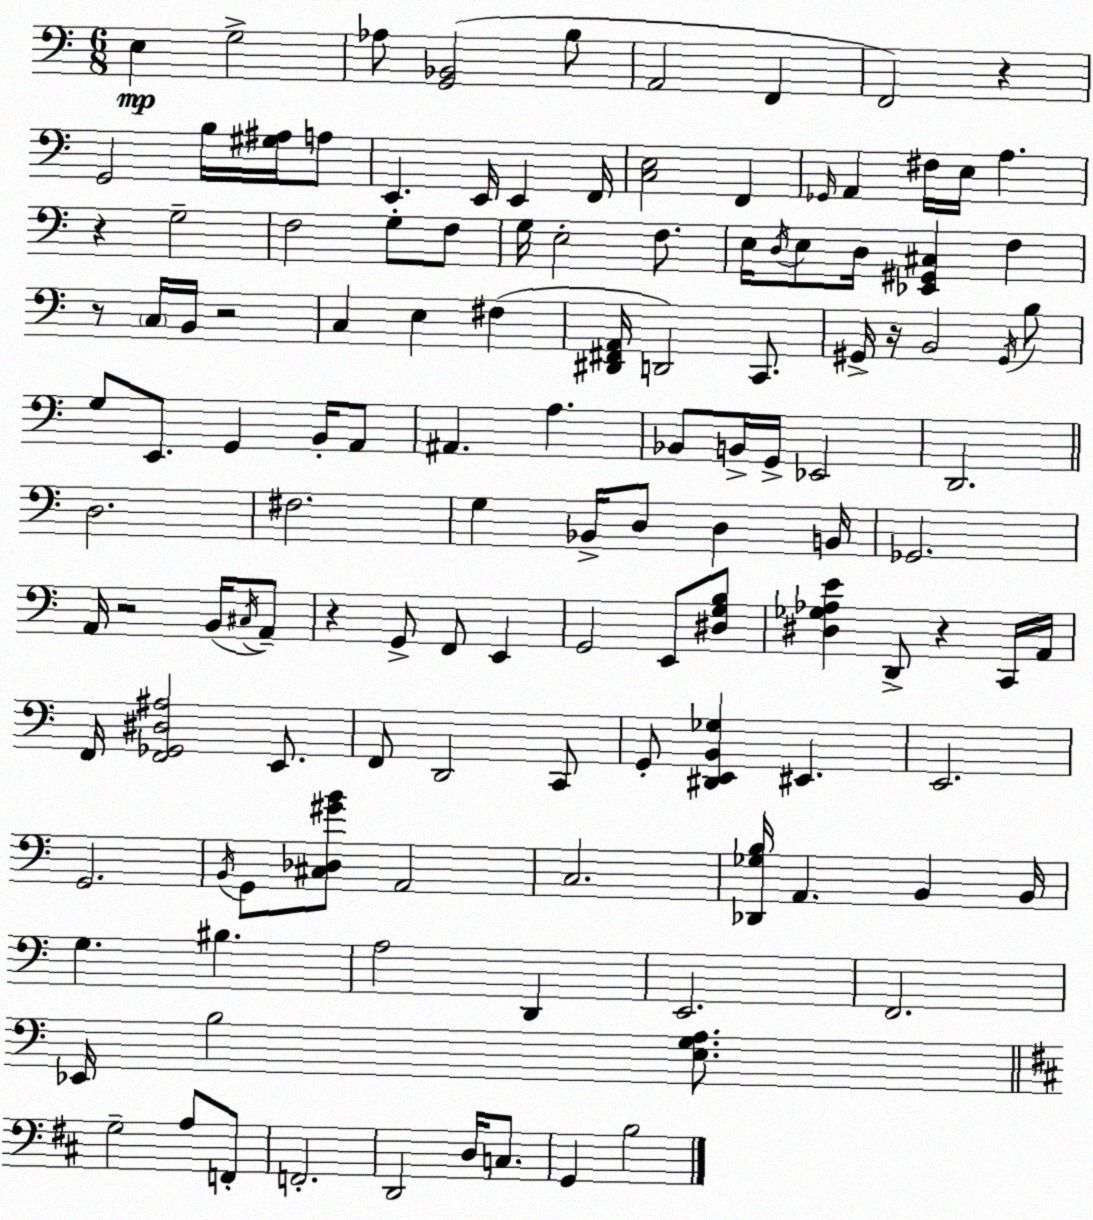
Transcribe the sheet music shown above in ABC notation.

X:1
T:
M:6/8
L:1/8
K:Am clef=bass
!mp!E,2 !accent!G,4 | _A, ([G,,_B,,]4 =B, | A,,4 F,,2 | F,,4) z2 |
G,,4 B,/2 [^G,^A,]/2 =A, | E,,3 E,,/2 E,,2 F,,/2 | [C,E,]4 F,,2 | {_G,,/2} A,,2 ^F,/2 E,/2 A,3 |
z2 !tenuto!G,4 | F,4 .G, F, | G,/2 .E,4 F,3/2 | E,/2 {/D,/2} E, D,/2 [_E,,^G,,^C,]2 F,2 |
z C,/2 B,,/2 z4 | C,2 E,2 (^F,2 | [^D,,^F,,A,,]/2 =D,,4) C,,3/2 | !accent!^G,,/2 z/2 B,,4 {/^G,,/2} B, |
G, E,,3/2 G,,2 .B,,/2 A,, | ^A,,3 =A,3 | _B,, !accent!=B,,/2 !accent!G,,/2 _E,,4 | D,,6 ||
K:C clef=bass
D,6 | ^F,6 | G,2 !accent!_B,,/2 D, D,2 =B,,/2 | _G,,6 |
A,,/2 z4 (B,,/2 {/^C,/2} !tenuto!A,,) | z2 !accent!G,, F,, E,,2 | G,,4 E,, [^D,G,B,] | [^D,_G,_A,E]2 !accent!=D,, z2 C,,/2 =A,,/2 |
F,,/2 [F,,_G,,^D,^A,]4 E,,3/2 | F,, D,,4 C,, | .G,, [^D,,E,,B,,_G,]2 ^E,,3 | E,,6 |
G,,6 | {/B,,/2} G,, [^C,_D,^GB] A,,4 | C,6 | [_D,,_G,B,]/2 A,,3 B,,2 B,,/2 |
G,3 ^B,3 | A,4 D,,2 | E,,6 | F,,6 |
_E,,/2 B,4 [=E,G,A,]3/2 ||
K:D clef=bass
!tenuto!G,4 A, .=F,, | .=F,,6 | D,,4 D,/2 =C,3/2 | G,,2 B,4 |]